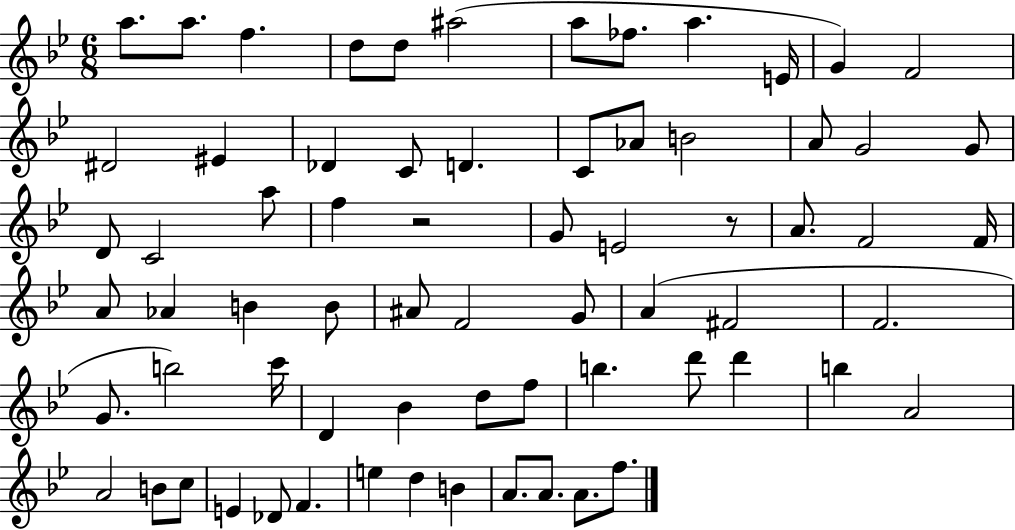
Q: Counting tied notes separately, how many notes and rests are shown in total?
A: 69